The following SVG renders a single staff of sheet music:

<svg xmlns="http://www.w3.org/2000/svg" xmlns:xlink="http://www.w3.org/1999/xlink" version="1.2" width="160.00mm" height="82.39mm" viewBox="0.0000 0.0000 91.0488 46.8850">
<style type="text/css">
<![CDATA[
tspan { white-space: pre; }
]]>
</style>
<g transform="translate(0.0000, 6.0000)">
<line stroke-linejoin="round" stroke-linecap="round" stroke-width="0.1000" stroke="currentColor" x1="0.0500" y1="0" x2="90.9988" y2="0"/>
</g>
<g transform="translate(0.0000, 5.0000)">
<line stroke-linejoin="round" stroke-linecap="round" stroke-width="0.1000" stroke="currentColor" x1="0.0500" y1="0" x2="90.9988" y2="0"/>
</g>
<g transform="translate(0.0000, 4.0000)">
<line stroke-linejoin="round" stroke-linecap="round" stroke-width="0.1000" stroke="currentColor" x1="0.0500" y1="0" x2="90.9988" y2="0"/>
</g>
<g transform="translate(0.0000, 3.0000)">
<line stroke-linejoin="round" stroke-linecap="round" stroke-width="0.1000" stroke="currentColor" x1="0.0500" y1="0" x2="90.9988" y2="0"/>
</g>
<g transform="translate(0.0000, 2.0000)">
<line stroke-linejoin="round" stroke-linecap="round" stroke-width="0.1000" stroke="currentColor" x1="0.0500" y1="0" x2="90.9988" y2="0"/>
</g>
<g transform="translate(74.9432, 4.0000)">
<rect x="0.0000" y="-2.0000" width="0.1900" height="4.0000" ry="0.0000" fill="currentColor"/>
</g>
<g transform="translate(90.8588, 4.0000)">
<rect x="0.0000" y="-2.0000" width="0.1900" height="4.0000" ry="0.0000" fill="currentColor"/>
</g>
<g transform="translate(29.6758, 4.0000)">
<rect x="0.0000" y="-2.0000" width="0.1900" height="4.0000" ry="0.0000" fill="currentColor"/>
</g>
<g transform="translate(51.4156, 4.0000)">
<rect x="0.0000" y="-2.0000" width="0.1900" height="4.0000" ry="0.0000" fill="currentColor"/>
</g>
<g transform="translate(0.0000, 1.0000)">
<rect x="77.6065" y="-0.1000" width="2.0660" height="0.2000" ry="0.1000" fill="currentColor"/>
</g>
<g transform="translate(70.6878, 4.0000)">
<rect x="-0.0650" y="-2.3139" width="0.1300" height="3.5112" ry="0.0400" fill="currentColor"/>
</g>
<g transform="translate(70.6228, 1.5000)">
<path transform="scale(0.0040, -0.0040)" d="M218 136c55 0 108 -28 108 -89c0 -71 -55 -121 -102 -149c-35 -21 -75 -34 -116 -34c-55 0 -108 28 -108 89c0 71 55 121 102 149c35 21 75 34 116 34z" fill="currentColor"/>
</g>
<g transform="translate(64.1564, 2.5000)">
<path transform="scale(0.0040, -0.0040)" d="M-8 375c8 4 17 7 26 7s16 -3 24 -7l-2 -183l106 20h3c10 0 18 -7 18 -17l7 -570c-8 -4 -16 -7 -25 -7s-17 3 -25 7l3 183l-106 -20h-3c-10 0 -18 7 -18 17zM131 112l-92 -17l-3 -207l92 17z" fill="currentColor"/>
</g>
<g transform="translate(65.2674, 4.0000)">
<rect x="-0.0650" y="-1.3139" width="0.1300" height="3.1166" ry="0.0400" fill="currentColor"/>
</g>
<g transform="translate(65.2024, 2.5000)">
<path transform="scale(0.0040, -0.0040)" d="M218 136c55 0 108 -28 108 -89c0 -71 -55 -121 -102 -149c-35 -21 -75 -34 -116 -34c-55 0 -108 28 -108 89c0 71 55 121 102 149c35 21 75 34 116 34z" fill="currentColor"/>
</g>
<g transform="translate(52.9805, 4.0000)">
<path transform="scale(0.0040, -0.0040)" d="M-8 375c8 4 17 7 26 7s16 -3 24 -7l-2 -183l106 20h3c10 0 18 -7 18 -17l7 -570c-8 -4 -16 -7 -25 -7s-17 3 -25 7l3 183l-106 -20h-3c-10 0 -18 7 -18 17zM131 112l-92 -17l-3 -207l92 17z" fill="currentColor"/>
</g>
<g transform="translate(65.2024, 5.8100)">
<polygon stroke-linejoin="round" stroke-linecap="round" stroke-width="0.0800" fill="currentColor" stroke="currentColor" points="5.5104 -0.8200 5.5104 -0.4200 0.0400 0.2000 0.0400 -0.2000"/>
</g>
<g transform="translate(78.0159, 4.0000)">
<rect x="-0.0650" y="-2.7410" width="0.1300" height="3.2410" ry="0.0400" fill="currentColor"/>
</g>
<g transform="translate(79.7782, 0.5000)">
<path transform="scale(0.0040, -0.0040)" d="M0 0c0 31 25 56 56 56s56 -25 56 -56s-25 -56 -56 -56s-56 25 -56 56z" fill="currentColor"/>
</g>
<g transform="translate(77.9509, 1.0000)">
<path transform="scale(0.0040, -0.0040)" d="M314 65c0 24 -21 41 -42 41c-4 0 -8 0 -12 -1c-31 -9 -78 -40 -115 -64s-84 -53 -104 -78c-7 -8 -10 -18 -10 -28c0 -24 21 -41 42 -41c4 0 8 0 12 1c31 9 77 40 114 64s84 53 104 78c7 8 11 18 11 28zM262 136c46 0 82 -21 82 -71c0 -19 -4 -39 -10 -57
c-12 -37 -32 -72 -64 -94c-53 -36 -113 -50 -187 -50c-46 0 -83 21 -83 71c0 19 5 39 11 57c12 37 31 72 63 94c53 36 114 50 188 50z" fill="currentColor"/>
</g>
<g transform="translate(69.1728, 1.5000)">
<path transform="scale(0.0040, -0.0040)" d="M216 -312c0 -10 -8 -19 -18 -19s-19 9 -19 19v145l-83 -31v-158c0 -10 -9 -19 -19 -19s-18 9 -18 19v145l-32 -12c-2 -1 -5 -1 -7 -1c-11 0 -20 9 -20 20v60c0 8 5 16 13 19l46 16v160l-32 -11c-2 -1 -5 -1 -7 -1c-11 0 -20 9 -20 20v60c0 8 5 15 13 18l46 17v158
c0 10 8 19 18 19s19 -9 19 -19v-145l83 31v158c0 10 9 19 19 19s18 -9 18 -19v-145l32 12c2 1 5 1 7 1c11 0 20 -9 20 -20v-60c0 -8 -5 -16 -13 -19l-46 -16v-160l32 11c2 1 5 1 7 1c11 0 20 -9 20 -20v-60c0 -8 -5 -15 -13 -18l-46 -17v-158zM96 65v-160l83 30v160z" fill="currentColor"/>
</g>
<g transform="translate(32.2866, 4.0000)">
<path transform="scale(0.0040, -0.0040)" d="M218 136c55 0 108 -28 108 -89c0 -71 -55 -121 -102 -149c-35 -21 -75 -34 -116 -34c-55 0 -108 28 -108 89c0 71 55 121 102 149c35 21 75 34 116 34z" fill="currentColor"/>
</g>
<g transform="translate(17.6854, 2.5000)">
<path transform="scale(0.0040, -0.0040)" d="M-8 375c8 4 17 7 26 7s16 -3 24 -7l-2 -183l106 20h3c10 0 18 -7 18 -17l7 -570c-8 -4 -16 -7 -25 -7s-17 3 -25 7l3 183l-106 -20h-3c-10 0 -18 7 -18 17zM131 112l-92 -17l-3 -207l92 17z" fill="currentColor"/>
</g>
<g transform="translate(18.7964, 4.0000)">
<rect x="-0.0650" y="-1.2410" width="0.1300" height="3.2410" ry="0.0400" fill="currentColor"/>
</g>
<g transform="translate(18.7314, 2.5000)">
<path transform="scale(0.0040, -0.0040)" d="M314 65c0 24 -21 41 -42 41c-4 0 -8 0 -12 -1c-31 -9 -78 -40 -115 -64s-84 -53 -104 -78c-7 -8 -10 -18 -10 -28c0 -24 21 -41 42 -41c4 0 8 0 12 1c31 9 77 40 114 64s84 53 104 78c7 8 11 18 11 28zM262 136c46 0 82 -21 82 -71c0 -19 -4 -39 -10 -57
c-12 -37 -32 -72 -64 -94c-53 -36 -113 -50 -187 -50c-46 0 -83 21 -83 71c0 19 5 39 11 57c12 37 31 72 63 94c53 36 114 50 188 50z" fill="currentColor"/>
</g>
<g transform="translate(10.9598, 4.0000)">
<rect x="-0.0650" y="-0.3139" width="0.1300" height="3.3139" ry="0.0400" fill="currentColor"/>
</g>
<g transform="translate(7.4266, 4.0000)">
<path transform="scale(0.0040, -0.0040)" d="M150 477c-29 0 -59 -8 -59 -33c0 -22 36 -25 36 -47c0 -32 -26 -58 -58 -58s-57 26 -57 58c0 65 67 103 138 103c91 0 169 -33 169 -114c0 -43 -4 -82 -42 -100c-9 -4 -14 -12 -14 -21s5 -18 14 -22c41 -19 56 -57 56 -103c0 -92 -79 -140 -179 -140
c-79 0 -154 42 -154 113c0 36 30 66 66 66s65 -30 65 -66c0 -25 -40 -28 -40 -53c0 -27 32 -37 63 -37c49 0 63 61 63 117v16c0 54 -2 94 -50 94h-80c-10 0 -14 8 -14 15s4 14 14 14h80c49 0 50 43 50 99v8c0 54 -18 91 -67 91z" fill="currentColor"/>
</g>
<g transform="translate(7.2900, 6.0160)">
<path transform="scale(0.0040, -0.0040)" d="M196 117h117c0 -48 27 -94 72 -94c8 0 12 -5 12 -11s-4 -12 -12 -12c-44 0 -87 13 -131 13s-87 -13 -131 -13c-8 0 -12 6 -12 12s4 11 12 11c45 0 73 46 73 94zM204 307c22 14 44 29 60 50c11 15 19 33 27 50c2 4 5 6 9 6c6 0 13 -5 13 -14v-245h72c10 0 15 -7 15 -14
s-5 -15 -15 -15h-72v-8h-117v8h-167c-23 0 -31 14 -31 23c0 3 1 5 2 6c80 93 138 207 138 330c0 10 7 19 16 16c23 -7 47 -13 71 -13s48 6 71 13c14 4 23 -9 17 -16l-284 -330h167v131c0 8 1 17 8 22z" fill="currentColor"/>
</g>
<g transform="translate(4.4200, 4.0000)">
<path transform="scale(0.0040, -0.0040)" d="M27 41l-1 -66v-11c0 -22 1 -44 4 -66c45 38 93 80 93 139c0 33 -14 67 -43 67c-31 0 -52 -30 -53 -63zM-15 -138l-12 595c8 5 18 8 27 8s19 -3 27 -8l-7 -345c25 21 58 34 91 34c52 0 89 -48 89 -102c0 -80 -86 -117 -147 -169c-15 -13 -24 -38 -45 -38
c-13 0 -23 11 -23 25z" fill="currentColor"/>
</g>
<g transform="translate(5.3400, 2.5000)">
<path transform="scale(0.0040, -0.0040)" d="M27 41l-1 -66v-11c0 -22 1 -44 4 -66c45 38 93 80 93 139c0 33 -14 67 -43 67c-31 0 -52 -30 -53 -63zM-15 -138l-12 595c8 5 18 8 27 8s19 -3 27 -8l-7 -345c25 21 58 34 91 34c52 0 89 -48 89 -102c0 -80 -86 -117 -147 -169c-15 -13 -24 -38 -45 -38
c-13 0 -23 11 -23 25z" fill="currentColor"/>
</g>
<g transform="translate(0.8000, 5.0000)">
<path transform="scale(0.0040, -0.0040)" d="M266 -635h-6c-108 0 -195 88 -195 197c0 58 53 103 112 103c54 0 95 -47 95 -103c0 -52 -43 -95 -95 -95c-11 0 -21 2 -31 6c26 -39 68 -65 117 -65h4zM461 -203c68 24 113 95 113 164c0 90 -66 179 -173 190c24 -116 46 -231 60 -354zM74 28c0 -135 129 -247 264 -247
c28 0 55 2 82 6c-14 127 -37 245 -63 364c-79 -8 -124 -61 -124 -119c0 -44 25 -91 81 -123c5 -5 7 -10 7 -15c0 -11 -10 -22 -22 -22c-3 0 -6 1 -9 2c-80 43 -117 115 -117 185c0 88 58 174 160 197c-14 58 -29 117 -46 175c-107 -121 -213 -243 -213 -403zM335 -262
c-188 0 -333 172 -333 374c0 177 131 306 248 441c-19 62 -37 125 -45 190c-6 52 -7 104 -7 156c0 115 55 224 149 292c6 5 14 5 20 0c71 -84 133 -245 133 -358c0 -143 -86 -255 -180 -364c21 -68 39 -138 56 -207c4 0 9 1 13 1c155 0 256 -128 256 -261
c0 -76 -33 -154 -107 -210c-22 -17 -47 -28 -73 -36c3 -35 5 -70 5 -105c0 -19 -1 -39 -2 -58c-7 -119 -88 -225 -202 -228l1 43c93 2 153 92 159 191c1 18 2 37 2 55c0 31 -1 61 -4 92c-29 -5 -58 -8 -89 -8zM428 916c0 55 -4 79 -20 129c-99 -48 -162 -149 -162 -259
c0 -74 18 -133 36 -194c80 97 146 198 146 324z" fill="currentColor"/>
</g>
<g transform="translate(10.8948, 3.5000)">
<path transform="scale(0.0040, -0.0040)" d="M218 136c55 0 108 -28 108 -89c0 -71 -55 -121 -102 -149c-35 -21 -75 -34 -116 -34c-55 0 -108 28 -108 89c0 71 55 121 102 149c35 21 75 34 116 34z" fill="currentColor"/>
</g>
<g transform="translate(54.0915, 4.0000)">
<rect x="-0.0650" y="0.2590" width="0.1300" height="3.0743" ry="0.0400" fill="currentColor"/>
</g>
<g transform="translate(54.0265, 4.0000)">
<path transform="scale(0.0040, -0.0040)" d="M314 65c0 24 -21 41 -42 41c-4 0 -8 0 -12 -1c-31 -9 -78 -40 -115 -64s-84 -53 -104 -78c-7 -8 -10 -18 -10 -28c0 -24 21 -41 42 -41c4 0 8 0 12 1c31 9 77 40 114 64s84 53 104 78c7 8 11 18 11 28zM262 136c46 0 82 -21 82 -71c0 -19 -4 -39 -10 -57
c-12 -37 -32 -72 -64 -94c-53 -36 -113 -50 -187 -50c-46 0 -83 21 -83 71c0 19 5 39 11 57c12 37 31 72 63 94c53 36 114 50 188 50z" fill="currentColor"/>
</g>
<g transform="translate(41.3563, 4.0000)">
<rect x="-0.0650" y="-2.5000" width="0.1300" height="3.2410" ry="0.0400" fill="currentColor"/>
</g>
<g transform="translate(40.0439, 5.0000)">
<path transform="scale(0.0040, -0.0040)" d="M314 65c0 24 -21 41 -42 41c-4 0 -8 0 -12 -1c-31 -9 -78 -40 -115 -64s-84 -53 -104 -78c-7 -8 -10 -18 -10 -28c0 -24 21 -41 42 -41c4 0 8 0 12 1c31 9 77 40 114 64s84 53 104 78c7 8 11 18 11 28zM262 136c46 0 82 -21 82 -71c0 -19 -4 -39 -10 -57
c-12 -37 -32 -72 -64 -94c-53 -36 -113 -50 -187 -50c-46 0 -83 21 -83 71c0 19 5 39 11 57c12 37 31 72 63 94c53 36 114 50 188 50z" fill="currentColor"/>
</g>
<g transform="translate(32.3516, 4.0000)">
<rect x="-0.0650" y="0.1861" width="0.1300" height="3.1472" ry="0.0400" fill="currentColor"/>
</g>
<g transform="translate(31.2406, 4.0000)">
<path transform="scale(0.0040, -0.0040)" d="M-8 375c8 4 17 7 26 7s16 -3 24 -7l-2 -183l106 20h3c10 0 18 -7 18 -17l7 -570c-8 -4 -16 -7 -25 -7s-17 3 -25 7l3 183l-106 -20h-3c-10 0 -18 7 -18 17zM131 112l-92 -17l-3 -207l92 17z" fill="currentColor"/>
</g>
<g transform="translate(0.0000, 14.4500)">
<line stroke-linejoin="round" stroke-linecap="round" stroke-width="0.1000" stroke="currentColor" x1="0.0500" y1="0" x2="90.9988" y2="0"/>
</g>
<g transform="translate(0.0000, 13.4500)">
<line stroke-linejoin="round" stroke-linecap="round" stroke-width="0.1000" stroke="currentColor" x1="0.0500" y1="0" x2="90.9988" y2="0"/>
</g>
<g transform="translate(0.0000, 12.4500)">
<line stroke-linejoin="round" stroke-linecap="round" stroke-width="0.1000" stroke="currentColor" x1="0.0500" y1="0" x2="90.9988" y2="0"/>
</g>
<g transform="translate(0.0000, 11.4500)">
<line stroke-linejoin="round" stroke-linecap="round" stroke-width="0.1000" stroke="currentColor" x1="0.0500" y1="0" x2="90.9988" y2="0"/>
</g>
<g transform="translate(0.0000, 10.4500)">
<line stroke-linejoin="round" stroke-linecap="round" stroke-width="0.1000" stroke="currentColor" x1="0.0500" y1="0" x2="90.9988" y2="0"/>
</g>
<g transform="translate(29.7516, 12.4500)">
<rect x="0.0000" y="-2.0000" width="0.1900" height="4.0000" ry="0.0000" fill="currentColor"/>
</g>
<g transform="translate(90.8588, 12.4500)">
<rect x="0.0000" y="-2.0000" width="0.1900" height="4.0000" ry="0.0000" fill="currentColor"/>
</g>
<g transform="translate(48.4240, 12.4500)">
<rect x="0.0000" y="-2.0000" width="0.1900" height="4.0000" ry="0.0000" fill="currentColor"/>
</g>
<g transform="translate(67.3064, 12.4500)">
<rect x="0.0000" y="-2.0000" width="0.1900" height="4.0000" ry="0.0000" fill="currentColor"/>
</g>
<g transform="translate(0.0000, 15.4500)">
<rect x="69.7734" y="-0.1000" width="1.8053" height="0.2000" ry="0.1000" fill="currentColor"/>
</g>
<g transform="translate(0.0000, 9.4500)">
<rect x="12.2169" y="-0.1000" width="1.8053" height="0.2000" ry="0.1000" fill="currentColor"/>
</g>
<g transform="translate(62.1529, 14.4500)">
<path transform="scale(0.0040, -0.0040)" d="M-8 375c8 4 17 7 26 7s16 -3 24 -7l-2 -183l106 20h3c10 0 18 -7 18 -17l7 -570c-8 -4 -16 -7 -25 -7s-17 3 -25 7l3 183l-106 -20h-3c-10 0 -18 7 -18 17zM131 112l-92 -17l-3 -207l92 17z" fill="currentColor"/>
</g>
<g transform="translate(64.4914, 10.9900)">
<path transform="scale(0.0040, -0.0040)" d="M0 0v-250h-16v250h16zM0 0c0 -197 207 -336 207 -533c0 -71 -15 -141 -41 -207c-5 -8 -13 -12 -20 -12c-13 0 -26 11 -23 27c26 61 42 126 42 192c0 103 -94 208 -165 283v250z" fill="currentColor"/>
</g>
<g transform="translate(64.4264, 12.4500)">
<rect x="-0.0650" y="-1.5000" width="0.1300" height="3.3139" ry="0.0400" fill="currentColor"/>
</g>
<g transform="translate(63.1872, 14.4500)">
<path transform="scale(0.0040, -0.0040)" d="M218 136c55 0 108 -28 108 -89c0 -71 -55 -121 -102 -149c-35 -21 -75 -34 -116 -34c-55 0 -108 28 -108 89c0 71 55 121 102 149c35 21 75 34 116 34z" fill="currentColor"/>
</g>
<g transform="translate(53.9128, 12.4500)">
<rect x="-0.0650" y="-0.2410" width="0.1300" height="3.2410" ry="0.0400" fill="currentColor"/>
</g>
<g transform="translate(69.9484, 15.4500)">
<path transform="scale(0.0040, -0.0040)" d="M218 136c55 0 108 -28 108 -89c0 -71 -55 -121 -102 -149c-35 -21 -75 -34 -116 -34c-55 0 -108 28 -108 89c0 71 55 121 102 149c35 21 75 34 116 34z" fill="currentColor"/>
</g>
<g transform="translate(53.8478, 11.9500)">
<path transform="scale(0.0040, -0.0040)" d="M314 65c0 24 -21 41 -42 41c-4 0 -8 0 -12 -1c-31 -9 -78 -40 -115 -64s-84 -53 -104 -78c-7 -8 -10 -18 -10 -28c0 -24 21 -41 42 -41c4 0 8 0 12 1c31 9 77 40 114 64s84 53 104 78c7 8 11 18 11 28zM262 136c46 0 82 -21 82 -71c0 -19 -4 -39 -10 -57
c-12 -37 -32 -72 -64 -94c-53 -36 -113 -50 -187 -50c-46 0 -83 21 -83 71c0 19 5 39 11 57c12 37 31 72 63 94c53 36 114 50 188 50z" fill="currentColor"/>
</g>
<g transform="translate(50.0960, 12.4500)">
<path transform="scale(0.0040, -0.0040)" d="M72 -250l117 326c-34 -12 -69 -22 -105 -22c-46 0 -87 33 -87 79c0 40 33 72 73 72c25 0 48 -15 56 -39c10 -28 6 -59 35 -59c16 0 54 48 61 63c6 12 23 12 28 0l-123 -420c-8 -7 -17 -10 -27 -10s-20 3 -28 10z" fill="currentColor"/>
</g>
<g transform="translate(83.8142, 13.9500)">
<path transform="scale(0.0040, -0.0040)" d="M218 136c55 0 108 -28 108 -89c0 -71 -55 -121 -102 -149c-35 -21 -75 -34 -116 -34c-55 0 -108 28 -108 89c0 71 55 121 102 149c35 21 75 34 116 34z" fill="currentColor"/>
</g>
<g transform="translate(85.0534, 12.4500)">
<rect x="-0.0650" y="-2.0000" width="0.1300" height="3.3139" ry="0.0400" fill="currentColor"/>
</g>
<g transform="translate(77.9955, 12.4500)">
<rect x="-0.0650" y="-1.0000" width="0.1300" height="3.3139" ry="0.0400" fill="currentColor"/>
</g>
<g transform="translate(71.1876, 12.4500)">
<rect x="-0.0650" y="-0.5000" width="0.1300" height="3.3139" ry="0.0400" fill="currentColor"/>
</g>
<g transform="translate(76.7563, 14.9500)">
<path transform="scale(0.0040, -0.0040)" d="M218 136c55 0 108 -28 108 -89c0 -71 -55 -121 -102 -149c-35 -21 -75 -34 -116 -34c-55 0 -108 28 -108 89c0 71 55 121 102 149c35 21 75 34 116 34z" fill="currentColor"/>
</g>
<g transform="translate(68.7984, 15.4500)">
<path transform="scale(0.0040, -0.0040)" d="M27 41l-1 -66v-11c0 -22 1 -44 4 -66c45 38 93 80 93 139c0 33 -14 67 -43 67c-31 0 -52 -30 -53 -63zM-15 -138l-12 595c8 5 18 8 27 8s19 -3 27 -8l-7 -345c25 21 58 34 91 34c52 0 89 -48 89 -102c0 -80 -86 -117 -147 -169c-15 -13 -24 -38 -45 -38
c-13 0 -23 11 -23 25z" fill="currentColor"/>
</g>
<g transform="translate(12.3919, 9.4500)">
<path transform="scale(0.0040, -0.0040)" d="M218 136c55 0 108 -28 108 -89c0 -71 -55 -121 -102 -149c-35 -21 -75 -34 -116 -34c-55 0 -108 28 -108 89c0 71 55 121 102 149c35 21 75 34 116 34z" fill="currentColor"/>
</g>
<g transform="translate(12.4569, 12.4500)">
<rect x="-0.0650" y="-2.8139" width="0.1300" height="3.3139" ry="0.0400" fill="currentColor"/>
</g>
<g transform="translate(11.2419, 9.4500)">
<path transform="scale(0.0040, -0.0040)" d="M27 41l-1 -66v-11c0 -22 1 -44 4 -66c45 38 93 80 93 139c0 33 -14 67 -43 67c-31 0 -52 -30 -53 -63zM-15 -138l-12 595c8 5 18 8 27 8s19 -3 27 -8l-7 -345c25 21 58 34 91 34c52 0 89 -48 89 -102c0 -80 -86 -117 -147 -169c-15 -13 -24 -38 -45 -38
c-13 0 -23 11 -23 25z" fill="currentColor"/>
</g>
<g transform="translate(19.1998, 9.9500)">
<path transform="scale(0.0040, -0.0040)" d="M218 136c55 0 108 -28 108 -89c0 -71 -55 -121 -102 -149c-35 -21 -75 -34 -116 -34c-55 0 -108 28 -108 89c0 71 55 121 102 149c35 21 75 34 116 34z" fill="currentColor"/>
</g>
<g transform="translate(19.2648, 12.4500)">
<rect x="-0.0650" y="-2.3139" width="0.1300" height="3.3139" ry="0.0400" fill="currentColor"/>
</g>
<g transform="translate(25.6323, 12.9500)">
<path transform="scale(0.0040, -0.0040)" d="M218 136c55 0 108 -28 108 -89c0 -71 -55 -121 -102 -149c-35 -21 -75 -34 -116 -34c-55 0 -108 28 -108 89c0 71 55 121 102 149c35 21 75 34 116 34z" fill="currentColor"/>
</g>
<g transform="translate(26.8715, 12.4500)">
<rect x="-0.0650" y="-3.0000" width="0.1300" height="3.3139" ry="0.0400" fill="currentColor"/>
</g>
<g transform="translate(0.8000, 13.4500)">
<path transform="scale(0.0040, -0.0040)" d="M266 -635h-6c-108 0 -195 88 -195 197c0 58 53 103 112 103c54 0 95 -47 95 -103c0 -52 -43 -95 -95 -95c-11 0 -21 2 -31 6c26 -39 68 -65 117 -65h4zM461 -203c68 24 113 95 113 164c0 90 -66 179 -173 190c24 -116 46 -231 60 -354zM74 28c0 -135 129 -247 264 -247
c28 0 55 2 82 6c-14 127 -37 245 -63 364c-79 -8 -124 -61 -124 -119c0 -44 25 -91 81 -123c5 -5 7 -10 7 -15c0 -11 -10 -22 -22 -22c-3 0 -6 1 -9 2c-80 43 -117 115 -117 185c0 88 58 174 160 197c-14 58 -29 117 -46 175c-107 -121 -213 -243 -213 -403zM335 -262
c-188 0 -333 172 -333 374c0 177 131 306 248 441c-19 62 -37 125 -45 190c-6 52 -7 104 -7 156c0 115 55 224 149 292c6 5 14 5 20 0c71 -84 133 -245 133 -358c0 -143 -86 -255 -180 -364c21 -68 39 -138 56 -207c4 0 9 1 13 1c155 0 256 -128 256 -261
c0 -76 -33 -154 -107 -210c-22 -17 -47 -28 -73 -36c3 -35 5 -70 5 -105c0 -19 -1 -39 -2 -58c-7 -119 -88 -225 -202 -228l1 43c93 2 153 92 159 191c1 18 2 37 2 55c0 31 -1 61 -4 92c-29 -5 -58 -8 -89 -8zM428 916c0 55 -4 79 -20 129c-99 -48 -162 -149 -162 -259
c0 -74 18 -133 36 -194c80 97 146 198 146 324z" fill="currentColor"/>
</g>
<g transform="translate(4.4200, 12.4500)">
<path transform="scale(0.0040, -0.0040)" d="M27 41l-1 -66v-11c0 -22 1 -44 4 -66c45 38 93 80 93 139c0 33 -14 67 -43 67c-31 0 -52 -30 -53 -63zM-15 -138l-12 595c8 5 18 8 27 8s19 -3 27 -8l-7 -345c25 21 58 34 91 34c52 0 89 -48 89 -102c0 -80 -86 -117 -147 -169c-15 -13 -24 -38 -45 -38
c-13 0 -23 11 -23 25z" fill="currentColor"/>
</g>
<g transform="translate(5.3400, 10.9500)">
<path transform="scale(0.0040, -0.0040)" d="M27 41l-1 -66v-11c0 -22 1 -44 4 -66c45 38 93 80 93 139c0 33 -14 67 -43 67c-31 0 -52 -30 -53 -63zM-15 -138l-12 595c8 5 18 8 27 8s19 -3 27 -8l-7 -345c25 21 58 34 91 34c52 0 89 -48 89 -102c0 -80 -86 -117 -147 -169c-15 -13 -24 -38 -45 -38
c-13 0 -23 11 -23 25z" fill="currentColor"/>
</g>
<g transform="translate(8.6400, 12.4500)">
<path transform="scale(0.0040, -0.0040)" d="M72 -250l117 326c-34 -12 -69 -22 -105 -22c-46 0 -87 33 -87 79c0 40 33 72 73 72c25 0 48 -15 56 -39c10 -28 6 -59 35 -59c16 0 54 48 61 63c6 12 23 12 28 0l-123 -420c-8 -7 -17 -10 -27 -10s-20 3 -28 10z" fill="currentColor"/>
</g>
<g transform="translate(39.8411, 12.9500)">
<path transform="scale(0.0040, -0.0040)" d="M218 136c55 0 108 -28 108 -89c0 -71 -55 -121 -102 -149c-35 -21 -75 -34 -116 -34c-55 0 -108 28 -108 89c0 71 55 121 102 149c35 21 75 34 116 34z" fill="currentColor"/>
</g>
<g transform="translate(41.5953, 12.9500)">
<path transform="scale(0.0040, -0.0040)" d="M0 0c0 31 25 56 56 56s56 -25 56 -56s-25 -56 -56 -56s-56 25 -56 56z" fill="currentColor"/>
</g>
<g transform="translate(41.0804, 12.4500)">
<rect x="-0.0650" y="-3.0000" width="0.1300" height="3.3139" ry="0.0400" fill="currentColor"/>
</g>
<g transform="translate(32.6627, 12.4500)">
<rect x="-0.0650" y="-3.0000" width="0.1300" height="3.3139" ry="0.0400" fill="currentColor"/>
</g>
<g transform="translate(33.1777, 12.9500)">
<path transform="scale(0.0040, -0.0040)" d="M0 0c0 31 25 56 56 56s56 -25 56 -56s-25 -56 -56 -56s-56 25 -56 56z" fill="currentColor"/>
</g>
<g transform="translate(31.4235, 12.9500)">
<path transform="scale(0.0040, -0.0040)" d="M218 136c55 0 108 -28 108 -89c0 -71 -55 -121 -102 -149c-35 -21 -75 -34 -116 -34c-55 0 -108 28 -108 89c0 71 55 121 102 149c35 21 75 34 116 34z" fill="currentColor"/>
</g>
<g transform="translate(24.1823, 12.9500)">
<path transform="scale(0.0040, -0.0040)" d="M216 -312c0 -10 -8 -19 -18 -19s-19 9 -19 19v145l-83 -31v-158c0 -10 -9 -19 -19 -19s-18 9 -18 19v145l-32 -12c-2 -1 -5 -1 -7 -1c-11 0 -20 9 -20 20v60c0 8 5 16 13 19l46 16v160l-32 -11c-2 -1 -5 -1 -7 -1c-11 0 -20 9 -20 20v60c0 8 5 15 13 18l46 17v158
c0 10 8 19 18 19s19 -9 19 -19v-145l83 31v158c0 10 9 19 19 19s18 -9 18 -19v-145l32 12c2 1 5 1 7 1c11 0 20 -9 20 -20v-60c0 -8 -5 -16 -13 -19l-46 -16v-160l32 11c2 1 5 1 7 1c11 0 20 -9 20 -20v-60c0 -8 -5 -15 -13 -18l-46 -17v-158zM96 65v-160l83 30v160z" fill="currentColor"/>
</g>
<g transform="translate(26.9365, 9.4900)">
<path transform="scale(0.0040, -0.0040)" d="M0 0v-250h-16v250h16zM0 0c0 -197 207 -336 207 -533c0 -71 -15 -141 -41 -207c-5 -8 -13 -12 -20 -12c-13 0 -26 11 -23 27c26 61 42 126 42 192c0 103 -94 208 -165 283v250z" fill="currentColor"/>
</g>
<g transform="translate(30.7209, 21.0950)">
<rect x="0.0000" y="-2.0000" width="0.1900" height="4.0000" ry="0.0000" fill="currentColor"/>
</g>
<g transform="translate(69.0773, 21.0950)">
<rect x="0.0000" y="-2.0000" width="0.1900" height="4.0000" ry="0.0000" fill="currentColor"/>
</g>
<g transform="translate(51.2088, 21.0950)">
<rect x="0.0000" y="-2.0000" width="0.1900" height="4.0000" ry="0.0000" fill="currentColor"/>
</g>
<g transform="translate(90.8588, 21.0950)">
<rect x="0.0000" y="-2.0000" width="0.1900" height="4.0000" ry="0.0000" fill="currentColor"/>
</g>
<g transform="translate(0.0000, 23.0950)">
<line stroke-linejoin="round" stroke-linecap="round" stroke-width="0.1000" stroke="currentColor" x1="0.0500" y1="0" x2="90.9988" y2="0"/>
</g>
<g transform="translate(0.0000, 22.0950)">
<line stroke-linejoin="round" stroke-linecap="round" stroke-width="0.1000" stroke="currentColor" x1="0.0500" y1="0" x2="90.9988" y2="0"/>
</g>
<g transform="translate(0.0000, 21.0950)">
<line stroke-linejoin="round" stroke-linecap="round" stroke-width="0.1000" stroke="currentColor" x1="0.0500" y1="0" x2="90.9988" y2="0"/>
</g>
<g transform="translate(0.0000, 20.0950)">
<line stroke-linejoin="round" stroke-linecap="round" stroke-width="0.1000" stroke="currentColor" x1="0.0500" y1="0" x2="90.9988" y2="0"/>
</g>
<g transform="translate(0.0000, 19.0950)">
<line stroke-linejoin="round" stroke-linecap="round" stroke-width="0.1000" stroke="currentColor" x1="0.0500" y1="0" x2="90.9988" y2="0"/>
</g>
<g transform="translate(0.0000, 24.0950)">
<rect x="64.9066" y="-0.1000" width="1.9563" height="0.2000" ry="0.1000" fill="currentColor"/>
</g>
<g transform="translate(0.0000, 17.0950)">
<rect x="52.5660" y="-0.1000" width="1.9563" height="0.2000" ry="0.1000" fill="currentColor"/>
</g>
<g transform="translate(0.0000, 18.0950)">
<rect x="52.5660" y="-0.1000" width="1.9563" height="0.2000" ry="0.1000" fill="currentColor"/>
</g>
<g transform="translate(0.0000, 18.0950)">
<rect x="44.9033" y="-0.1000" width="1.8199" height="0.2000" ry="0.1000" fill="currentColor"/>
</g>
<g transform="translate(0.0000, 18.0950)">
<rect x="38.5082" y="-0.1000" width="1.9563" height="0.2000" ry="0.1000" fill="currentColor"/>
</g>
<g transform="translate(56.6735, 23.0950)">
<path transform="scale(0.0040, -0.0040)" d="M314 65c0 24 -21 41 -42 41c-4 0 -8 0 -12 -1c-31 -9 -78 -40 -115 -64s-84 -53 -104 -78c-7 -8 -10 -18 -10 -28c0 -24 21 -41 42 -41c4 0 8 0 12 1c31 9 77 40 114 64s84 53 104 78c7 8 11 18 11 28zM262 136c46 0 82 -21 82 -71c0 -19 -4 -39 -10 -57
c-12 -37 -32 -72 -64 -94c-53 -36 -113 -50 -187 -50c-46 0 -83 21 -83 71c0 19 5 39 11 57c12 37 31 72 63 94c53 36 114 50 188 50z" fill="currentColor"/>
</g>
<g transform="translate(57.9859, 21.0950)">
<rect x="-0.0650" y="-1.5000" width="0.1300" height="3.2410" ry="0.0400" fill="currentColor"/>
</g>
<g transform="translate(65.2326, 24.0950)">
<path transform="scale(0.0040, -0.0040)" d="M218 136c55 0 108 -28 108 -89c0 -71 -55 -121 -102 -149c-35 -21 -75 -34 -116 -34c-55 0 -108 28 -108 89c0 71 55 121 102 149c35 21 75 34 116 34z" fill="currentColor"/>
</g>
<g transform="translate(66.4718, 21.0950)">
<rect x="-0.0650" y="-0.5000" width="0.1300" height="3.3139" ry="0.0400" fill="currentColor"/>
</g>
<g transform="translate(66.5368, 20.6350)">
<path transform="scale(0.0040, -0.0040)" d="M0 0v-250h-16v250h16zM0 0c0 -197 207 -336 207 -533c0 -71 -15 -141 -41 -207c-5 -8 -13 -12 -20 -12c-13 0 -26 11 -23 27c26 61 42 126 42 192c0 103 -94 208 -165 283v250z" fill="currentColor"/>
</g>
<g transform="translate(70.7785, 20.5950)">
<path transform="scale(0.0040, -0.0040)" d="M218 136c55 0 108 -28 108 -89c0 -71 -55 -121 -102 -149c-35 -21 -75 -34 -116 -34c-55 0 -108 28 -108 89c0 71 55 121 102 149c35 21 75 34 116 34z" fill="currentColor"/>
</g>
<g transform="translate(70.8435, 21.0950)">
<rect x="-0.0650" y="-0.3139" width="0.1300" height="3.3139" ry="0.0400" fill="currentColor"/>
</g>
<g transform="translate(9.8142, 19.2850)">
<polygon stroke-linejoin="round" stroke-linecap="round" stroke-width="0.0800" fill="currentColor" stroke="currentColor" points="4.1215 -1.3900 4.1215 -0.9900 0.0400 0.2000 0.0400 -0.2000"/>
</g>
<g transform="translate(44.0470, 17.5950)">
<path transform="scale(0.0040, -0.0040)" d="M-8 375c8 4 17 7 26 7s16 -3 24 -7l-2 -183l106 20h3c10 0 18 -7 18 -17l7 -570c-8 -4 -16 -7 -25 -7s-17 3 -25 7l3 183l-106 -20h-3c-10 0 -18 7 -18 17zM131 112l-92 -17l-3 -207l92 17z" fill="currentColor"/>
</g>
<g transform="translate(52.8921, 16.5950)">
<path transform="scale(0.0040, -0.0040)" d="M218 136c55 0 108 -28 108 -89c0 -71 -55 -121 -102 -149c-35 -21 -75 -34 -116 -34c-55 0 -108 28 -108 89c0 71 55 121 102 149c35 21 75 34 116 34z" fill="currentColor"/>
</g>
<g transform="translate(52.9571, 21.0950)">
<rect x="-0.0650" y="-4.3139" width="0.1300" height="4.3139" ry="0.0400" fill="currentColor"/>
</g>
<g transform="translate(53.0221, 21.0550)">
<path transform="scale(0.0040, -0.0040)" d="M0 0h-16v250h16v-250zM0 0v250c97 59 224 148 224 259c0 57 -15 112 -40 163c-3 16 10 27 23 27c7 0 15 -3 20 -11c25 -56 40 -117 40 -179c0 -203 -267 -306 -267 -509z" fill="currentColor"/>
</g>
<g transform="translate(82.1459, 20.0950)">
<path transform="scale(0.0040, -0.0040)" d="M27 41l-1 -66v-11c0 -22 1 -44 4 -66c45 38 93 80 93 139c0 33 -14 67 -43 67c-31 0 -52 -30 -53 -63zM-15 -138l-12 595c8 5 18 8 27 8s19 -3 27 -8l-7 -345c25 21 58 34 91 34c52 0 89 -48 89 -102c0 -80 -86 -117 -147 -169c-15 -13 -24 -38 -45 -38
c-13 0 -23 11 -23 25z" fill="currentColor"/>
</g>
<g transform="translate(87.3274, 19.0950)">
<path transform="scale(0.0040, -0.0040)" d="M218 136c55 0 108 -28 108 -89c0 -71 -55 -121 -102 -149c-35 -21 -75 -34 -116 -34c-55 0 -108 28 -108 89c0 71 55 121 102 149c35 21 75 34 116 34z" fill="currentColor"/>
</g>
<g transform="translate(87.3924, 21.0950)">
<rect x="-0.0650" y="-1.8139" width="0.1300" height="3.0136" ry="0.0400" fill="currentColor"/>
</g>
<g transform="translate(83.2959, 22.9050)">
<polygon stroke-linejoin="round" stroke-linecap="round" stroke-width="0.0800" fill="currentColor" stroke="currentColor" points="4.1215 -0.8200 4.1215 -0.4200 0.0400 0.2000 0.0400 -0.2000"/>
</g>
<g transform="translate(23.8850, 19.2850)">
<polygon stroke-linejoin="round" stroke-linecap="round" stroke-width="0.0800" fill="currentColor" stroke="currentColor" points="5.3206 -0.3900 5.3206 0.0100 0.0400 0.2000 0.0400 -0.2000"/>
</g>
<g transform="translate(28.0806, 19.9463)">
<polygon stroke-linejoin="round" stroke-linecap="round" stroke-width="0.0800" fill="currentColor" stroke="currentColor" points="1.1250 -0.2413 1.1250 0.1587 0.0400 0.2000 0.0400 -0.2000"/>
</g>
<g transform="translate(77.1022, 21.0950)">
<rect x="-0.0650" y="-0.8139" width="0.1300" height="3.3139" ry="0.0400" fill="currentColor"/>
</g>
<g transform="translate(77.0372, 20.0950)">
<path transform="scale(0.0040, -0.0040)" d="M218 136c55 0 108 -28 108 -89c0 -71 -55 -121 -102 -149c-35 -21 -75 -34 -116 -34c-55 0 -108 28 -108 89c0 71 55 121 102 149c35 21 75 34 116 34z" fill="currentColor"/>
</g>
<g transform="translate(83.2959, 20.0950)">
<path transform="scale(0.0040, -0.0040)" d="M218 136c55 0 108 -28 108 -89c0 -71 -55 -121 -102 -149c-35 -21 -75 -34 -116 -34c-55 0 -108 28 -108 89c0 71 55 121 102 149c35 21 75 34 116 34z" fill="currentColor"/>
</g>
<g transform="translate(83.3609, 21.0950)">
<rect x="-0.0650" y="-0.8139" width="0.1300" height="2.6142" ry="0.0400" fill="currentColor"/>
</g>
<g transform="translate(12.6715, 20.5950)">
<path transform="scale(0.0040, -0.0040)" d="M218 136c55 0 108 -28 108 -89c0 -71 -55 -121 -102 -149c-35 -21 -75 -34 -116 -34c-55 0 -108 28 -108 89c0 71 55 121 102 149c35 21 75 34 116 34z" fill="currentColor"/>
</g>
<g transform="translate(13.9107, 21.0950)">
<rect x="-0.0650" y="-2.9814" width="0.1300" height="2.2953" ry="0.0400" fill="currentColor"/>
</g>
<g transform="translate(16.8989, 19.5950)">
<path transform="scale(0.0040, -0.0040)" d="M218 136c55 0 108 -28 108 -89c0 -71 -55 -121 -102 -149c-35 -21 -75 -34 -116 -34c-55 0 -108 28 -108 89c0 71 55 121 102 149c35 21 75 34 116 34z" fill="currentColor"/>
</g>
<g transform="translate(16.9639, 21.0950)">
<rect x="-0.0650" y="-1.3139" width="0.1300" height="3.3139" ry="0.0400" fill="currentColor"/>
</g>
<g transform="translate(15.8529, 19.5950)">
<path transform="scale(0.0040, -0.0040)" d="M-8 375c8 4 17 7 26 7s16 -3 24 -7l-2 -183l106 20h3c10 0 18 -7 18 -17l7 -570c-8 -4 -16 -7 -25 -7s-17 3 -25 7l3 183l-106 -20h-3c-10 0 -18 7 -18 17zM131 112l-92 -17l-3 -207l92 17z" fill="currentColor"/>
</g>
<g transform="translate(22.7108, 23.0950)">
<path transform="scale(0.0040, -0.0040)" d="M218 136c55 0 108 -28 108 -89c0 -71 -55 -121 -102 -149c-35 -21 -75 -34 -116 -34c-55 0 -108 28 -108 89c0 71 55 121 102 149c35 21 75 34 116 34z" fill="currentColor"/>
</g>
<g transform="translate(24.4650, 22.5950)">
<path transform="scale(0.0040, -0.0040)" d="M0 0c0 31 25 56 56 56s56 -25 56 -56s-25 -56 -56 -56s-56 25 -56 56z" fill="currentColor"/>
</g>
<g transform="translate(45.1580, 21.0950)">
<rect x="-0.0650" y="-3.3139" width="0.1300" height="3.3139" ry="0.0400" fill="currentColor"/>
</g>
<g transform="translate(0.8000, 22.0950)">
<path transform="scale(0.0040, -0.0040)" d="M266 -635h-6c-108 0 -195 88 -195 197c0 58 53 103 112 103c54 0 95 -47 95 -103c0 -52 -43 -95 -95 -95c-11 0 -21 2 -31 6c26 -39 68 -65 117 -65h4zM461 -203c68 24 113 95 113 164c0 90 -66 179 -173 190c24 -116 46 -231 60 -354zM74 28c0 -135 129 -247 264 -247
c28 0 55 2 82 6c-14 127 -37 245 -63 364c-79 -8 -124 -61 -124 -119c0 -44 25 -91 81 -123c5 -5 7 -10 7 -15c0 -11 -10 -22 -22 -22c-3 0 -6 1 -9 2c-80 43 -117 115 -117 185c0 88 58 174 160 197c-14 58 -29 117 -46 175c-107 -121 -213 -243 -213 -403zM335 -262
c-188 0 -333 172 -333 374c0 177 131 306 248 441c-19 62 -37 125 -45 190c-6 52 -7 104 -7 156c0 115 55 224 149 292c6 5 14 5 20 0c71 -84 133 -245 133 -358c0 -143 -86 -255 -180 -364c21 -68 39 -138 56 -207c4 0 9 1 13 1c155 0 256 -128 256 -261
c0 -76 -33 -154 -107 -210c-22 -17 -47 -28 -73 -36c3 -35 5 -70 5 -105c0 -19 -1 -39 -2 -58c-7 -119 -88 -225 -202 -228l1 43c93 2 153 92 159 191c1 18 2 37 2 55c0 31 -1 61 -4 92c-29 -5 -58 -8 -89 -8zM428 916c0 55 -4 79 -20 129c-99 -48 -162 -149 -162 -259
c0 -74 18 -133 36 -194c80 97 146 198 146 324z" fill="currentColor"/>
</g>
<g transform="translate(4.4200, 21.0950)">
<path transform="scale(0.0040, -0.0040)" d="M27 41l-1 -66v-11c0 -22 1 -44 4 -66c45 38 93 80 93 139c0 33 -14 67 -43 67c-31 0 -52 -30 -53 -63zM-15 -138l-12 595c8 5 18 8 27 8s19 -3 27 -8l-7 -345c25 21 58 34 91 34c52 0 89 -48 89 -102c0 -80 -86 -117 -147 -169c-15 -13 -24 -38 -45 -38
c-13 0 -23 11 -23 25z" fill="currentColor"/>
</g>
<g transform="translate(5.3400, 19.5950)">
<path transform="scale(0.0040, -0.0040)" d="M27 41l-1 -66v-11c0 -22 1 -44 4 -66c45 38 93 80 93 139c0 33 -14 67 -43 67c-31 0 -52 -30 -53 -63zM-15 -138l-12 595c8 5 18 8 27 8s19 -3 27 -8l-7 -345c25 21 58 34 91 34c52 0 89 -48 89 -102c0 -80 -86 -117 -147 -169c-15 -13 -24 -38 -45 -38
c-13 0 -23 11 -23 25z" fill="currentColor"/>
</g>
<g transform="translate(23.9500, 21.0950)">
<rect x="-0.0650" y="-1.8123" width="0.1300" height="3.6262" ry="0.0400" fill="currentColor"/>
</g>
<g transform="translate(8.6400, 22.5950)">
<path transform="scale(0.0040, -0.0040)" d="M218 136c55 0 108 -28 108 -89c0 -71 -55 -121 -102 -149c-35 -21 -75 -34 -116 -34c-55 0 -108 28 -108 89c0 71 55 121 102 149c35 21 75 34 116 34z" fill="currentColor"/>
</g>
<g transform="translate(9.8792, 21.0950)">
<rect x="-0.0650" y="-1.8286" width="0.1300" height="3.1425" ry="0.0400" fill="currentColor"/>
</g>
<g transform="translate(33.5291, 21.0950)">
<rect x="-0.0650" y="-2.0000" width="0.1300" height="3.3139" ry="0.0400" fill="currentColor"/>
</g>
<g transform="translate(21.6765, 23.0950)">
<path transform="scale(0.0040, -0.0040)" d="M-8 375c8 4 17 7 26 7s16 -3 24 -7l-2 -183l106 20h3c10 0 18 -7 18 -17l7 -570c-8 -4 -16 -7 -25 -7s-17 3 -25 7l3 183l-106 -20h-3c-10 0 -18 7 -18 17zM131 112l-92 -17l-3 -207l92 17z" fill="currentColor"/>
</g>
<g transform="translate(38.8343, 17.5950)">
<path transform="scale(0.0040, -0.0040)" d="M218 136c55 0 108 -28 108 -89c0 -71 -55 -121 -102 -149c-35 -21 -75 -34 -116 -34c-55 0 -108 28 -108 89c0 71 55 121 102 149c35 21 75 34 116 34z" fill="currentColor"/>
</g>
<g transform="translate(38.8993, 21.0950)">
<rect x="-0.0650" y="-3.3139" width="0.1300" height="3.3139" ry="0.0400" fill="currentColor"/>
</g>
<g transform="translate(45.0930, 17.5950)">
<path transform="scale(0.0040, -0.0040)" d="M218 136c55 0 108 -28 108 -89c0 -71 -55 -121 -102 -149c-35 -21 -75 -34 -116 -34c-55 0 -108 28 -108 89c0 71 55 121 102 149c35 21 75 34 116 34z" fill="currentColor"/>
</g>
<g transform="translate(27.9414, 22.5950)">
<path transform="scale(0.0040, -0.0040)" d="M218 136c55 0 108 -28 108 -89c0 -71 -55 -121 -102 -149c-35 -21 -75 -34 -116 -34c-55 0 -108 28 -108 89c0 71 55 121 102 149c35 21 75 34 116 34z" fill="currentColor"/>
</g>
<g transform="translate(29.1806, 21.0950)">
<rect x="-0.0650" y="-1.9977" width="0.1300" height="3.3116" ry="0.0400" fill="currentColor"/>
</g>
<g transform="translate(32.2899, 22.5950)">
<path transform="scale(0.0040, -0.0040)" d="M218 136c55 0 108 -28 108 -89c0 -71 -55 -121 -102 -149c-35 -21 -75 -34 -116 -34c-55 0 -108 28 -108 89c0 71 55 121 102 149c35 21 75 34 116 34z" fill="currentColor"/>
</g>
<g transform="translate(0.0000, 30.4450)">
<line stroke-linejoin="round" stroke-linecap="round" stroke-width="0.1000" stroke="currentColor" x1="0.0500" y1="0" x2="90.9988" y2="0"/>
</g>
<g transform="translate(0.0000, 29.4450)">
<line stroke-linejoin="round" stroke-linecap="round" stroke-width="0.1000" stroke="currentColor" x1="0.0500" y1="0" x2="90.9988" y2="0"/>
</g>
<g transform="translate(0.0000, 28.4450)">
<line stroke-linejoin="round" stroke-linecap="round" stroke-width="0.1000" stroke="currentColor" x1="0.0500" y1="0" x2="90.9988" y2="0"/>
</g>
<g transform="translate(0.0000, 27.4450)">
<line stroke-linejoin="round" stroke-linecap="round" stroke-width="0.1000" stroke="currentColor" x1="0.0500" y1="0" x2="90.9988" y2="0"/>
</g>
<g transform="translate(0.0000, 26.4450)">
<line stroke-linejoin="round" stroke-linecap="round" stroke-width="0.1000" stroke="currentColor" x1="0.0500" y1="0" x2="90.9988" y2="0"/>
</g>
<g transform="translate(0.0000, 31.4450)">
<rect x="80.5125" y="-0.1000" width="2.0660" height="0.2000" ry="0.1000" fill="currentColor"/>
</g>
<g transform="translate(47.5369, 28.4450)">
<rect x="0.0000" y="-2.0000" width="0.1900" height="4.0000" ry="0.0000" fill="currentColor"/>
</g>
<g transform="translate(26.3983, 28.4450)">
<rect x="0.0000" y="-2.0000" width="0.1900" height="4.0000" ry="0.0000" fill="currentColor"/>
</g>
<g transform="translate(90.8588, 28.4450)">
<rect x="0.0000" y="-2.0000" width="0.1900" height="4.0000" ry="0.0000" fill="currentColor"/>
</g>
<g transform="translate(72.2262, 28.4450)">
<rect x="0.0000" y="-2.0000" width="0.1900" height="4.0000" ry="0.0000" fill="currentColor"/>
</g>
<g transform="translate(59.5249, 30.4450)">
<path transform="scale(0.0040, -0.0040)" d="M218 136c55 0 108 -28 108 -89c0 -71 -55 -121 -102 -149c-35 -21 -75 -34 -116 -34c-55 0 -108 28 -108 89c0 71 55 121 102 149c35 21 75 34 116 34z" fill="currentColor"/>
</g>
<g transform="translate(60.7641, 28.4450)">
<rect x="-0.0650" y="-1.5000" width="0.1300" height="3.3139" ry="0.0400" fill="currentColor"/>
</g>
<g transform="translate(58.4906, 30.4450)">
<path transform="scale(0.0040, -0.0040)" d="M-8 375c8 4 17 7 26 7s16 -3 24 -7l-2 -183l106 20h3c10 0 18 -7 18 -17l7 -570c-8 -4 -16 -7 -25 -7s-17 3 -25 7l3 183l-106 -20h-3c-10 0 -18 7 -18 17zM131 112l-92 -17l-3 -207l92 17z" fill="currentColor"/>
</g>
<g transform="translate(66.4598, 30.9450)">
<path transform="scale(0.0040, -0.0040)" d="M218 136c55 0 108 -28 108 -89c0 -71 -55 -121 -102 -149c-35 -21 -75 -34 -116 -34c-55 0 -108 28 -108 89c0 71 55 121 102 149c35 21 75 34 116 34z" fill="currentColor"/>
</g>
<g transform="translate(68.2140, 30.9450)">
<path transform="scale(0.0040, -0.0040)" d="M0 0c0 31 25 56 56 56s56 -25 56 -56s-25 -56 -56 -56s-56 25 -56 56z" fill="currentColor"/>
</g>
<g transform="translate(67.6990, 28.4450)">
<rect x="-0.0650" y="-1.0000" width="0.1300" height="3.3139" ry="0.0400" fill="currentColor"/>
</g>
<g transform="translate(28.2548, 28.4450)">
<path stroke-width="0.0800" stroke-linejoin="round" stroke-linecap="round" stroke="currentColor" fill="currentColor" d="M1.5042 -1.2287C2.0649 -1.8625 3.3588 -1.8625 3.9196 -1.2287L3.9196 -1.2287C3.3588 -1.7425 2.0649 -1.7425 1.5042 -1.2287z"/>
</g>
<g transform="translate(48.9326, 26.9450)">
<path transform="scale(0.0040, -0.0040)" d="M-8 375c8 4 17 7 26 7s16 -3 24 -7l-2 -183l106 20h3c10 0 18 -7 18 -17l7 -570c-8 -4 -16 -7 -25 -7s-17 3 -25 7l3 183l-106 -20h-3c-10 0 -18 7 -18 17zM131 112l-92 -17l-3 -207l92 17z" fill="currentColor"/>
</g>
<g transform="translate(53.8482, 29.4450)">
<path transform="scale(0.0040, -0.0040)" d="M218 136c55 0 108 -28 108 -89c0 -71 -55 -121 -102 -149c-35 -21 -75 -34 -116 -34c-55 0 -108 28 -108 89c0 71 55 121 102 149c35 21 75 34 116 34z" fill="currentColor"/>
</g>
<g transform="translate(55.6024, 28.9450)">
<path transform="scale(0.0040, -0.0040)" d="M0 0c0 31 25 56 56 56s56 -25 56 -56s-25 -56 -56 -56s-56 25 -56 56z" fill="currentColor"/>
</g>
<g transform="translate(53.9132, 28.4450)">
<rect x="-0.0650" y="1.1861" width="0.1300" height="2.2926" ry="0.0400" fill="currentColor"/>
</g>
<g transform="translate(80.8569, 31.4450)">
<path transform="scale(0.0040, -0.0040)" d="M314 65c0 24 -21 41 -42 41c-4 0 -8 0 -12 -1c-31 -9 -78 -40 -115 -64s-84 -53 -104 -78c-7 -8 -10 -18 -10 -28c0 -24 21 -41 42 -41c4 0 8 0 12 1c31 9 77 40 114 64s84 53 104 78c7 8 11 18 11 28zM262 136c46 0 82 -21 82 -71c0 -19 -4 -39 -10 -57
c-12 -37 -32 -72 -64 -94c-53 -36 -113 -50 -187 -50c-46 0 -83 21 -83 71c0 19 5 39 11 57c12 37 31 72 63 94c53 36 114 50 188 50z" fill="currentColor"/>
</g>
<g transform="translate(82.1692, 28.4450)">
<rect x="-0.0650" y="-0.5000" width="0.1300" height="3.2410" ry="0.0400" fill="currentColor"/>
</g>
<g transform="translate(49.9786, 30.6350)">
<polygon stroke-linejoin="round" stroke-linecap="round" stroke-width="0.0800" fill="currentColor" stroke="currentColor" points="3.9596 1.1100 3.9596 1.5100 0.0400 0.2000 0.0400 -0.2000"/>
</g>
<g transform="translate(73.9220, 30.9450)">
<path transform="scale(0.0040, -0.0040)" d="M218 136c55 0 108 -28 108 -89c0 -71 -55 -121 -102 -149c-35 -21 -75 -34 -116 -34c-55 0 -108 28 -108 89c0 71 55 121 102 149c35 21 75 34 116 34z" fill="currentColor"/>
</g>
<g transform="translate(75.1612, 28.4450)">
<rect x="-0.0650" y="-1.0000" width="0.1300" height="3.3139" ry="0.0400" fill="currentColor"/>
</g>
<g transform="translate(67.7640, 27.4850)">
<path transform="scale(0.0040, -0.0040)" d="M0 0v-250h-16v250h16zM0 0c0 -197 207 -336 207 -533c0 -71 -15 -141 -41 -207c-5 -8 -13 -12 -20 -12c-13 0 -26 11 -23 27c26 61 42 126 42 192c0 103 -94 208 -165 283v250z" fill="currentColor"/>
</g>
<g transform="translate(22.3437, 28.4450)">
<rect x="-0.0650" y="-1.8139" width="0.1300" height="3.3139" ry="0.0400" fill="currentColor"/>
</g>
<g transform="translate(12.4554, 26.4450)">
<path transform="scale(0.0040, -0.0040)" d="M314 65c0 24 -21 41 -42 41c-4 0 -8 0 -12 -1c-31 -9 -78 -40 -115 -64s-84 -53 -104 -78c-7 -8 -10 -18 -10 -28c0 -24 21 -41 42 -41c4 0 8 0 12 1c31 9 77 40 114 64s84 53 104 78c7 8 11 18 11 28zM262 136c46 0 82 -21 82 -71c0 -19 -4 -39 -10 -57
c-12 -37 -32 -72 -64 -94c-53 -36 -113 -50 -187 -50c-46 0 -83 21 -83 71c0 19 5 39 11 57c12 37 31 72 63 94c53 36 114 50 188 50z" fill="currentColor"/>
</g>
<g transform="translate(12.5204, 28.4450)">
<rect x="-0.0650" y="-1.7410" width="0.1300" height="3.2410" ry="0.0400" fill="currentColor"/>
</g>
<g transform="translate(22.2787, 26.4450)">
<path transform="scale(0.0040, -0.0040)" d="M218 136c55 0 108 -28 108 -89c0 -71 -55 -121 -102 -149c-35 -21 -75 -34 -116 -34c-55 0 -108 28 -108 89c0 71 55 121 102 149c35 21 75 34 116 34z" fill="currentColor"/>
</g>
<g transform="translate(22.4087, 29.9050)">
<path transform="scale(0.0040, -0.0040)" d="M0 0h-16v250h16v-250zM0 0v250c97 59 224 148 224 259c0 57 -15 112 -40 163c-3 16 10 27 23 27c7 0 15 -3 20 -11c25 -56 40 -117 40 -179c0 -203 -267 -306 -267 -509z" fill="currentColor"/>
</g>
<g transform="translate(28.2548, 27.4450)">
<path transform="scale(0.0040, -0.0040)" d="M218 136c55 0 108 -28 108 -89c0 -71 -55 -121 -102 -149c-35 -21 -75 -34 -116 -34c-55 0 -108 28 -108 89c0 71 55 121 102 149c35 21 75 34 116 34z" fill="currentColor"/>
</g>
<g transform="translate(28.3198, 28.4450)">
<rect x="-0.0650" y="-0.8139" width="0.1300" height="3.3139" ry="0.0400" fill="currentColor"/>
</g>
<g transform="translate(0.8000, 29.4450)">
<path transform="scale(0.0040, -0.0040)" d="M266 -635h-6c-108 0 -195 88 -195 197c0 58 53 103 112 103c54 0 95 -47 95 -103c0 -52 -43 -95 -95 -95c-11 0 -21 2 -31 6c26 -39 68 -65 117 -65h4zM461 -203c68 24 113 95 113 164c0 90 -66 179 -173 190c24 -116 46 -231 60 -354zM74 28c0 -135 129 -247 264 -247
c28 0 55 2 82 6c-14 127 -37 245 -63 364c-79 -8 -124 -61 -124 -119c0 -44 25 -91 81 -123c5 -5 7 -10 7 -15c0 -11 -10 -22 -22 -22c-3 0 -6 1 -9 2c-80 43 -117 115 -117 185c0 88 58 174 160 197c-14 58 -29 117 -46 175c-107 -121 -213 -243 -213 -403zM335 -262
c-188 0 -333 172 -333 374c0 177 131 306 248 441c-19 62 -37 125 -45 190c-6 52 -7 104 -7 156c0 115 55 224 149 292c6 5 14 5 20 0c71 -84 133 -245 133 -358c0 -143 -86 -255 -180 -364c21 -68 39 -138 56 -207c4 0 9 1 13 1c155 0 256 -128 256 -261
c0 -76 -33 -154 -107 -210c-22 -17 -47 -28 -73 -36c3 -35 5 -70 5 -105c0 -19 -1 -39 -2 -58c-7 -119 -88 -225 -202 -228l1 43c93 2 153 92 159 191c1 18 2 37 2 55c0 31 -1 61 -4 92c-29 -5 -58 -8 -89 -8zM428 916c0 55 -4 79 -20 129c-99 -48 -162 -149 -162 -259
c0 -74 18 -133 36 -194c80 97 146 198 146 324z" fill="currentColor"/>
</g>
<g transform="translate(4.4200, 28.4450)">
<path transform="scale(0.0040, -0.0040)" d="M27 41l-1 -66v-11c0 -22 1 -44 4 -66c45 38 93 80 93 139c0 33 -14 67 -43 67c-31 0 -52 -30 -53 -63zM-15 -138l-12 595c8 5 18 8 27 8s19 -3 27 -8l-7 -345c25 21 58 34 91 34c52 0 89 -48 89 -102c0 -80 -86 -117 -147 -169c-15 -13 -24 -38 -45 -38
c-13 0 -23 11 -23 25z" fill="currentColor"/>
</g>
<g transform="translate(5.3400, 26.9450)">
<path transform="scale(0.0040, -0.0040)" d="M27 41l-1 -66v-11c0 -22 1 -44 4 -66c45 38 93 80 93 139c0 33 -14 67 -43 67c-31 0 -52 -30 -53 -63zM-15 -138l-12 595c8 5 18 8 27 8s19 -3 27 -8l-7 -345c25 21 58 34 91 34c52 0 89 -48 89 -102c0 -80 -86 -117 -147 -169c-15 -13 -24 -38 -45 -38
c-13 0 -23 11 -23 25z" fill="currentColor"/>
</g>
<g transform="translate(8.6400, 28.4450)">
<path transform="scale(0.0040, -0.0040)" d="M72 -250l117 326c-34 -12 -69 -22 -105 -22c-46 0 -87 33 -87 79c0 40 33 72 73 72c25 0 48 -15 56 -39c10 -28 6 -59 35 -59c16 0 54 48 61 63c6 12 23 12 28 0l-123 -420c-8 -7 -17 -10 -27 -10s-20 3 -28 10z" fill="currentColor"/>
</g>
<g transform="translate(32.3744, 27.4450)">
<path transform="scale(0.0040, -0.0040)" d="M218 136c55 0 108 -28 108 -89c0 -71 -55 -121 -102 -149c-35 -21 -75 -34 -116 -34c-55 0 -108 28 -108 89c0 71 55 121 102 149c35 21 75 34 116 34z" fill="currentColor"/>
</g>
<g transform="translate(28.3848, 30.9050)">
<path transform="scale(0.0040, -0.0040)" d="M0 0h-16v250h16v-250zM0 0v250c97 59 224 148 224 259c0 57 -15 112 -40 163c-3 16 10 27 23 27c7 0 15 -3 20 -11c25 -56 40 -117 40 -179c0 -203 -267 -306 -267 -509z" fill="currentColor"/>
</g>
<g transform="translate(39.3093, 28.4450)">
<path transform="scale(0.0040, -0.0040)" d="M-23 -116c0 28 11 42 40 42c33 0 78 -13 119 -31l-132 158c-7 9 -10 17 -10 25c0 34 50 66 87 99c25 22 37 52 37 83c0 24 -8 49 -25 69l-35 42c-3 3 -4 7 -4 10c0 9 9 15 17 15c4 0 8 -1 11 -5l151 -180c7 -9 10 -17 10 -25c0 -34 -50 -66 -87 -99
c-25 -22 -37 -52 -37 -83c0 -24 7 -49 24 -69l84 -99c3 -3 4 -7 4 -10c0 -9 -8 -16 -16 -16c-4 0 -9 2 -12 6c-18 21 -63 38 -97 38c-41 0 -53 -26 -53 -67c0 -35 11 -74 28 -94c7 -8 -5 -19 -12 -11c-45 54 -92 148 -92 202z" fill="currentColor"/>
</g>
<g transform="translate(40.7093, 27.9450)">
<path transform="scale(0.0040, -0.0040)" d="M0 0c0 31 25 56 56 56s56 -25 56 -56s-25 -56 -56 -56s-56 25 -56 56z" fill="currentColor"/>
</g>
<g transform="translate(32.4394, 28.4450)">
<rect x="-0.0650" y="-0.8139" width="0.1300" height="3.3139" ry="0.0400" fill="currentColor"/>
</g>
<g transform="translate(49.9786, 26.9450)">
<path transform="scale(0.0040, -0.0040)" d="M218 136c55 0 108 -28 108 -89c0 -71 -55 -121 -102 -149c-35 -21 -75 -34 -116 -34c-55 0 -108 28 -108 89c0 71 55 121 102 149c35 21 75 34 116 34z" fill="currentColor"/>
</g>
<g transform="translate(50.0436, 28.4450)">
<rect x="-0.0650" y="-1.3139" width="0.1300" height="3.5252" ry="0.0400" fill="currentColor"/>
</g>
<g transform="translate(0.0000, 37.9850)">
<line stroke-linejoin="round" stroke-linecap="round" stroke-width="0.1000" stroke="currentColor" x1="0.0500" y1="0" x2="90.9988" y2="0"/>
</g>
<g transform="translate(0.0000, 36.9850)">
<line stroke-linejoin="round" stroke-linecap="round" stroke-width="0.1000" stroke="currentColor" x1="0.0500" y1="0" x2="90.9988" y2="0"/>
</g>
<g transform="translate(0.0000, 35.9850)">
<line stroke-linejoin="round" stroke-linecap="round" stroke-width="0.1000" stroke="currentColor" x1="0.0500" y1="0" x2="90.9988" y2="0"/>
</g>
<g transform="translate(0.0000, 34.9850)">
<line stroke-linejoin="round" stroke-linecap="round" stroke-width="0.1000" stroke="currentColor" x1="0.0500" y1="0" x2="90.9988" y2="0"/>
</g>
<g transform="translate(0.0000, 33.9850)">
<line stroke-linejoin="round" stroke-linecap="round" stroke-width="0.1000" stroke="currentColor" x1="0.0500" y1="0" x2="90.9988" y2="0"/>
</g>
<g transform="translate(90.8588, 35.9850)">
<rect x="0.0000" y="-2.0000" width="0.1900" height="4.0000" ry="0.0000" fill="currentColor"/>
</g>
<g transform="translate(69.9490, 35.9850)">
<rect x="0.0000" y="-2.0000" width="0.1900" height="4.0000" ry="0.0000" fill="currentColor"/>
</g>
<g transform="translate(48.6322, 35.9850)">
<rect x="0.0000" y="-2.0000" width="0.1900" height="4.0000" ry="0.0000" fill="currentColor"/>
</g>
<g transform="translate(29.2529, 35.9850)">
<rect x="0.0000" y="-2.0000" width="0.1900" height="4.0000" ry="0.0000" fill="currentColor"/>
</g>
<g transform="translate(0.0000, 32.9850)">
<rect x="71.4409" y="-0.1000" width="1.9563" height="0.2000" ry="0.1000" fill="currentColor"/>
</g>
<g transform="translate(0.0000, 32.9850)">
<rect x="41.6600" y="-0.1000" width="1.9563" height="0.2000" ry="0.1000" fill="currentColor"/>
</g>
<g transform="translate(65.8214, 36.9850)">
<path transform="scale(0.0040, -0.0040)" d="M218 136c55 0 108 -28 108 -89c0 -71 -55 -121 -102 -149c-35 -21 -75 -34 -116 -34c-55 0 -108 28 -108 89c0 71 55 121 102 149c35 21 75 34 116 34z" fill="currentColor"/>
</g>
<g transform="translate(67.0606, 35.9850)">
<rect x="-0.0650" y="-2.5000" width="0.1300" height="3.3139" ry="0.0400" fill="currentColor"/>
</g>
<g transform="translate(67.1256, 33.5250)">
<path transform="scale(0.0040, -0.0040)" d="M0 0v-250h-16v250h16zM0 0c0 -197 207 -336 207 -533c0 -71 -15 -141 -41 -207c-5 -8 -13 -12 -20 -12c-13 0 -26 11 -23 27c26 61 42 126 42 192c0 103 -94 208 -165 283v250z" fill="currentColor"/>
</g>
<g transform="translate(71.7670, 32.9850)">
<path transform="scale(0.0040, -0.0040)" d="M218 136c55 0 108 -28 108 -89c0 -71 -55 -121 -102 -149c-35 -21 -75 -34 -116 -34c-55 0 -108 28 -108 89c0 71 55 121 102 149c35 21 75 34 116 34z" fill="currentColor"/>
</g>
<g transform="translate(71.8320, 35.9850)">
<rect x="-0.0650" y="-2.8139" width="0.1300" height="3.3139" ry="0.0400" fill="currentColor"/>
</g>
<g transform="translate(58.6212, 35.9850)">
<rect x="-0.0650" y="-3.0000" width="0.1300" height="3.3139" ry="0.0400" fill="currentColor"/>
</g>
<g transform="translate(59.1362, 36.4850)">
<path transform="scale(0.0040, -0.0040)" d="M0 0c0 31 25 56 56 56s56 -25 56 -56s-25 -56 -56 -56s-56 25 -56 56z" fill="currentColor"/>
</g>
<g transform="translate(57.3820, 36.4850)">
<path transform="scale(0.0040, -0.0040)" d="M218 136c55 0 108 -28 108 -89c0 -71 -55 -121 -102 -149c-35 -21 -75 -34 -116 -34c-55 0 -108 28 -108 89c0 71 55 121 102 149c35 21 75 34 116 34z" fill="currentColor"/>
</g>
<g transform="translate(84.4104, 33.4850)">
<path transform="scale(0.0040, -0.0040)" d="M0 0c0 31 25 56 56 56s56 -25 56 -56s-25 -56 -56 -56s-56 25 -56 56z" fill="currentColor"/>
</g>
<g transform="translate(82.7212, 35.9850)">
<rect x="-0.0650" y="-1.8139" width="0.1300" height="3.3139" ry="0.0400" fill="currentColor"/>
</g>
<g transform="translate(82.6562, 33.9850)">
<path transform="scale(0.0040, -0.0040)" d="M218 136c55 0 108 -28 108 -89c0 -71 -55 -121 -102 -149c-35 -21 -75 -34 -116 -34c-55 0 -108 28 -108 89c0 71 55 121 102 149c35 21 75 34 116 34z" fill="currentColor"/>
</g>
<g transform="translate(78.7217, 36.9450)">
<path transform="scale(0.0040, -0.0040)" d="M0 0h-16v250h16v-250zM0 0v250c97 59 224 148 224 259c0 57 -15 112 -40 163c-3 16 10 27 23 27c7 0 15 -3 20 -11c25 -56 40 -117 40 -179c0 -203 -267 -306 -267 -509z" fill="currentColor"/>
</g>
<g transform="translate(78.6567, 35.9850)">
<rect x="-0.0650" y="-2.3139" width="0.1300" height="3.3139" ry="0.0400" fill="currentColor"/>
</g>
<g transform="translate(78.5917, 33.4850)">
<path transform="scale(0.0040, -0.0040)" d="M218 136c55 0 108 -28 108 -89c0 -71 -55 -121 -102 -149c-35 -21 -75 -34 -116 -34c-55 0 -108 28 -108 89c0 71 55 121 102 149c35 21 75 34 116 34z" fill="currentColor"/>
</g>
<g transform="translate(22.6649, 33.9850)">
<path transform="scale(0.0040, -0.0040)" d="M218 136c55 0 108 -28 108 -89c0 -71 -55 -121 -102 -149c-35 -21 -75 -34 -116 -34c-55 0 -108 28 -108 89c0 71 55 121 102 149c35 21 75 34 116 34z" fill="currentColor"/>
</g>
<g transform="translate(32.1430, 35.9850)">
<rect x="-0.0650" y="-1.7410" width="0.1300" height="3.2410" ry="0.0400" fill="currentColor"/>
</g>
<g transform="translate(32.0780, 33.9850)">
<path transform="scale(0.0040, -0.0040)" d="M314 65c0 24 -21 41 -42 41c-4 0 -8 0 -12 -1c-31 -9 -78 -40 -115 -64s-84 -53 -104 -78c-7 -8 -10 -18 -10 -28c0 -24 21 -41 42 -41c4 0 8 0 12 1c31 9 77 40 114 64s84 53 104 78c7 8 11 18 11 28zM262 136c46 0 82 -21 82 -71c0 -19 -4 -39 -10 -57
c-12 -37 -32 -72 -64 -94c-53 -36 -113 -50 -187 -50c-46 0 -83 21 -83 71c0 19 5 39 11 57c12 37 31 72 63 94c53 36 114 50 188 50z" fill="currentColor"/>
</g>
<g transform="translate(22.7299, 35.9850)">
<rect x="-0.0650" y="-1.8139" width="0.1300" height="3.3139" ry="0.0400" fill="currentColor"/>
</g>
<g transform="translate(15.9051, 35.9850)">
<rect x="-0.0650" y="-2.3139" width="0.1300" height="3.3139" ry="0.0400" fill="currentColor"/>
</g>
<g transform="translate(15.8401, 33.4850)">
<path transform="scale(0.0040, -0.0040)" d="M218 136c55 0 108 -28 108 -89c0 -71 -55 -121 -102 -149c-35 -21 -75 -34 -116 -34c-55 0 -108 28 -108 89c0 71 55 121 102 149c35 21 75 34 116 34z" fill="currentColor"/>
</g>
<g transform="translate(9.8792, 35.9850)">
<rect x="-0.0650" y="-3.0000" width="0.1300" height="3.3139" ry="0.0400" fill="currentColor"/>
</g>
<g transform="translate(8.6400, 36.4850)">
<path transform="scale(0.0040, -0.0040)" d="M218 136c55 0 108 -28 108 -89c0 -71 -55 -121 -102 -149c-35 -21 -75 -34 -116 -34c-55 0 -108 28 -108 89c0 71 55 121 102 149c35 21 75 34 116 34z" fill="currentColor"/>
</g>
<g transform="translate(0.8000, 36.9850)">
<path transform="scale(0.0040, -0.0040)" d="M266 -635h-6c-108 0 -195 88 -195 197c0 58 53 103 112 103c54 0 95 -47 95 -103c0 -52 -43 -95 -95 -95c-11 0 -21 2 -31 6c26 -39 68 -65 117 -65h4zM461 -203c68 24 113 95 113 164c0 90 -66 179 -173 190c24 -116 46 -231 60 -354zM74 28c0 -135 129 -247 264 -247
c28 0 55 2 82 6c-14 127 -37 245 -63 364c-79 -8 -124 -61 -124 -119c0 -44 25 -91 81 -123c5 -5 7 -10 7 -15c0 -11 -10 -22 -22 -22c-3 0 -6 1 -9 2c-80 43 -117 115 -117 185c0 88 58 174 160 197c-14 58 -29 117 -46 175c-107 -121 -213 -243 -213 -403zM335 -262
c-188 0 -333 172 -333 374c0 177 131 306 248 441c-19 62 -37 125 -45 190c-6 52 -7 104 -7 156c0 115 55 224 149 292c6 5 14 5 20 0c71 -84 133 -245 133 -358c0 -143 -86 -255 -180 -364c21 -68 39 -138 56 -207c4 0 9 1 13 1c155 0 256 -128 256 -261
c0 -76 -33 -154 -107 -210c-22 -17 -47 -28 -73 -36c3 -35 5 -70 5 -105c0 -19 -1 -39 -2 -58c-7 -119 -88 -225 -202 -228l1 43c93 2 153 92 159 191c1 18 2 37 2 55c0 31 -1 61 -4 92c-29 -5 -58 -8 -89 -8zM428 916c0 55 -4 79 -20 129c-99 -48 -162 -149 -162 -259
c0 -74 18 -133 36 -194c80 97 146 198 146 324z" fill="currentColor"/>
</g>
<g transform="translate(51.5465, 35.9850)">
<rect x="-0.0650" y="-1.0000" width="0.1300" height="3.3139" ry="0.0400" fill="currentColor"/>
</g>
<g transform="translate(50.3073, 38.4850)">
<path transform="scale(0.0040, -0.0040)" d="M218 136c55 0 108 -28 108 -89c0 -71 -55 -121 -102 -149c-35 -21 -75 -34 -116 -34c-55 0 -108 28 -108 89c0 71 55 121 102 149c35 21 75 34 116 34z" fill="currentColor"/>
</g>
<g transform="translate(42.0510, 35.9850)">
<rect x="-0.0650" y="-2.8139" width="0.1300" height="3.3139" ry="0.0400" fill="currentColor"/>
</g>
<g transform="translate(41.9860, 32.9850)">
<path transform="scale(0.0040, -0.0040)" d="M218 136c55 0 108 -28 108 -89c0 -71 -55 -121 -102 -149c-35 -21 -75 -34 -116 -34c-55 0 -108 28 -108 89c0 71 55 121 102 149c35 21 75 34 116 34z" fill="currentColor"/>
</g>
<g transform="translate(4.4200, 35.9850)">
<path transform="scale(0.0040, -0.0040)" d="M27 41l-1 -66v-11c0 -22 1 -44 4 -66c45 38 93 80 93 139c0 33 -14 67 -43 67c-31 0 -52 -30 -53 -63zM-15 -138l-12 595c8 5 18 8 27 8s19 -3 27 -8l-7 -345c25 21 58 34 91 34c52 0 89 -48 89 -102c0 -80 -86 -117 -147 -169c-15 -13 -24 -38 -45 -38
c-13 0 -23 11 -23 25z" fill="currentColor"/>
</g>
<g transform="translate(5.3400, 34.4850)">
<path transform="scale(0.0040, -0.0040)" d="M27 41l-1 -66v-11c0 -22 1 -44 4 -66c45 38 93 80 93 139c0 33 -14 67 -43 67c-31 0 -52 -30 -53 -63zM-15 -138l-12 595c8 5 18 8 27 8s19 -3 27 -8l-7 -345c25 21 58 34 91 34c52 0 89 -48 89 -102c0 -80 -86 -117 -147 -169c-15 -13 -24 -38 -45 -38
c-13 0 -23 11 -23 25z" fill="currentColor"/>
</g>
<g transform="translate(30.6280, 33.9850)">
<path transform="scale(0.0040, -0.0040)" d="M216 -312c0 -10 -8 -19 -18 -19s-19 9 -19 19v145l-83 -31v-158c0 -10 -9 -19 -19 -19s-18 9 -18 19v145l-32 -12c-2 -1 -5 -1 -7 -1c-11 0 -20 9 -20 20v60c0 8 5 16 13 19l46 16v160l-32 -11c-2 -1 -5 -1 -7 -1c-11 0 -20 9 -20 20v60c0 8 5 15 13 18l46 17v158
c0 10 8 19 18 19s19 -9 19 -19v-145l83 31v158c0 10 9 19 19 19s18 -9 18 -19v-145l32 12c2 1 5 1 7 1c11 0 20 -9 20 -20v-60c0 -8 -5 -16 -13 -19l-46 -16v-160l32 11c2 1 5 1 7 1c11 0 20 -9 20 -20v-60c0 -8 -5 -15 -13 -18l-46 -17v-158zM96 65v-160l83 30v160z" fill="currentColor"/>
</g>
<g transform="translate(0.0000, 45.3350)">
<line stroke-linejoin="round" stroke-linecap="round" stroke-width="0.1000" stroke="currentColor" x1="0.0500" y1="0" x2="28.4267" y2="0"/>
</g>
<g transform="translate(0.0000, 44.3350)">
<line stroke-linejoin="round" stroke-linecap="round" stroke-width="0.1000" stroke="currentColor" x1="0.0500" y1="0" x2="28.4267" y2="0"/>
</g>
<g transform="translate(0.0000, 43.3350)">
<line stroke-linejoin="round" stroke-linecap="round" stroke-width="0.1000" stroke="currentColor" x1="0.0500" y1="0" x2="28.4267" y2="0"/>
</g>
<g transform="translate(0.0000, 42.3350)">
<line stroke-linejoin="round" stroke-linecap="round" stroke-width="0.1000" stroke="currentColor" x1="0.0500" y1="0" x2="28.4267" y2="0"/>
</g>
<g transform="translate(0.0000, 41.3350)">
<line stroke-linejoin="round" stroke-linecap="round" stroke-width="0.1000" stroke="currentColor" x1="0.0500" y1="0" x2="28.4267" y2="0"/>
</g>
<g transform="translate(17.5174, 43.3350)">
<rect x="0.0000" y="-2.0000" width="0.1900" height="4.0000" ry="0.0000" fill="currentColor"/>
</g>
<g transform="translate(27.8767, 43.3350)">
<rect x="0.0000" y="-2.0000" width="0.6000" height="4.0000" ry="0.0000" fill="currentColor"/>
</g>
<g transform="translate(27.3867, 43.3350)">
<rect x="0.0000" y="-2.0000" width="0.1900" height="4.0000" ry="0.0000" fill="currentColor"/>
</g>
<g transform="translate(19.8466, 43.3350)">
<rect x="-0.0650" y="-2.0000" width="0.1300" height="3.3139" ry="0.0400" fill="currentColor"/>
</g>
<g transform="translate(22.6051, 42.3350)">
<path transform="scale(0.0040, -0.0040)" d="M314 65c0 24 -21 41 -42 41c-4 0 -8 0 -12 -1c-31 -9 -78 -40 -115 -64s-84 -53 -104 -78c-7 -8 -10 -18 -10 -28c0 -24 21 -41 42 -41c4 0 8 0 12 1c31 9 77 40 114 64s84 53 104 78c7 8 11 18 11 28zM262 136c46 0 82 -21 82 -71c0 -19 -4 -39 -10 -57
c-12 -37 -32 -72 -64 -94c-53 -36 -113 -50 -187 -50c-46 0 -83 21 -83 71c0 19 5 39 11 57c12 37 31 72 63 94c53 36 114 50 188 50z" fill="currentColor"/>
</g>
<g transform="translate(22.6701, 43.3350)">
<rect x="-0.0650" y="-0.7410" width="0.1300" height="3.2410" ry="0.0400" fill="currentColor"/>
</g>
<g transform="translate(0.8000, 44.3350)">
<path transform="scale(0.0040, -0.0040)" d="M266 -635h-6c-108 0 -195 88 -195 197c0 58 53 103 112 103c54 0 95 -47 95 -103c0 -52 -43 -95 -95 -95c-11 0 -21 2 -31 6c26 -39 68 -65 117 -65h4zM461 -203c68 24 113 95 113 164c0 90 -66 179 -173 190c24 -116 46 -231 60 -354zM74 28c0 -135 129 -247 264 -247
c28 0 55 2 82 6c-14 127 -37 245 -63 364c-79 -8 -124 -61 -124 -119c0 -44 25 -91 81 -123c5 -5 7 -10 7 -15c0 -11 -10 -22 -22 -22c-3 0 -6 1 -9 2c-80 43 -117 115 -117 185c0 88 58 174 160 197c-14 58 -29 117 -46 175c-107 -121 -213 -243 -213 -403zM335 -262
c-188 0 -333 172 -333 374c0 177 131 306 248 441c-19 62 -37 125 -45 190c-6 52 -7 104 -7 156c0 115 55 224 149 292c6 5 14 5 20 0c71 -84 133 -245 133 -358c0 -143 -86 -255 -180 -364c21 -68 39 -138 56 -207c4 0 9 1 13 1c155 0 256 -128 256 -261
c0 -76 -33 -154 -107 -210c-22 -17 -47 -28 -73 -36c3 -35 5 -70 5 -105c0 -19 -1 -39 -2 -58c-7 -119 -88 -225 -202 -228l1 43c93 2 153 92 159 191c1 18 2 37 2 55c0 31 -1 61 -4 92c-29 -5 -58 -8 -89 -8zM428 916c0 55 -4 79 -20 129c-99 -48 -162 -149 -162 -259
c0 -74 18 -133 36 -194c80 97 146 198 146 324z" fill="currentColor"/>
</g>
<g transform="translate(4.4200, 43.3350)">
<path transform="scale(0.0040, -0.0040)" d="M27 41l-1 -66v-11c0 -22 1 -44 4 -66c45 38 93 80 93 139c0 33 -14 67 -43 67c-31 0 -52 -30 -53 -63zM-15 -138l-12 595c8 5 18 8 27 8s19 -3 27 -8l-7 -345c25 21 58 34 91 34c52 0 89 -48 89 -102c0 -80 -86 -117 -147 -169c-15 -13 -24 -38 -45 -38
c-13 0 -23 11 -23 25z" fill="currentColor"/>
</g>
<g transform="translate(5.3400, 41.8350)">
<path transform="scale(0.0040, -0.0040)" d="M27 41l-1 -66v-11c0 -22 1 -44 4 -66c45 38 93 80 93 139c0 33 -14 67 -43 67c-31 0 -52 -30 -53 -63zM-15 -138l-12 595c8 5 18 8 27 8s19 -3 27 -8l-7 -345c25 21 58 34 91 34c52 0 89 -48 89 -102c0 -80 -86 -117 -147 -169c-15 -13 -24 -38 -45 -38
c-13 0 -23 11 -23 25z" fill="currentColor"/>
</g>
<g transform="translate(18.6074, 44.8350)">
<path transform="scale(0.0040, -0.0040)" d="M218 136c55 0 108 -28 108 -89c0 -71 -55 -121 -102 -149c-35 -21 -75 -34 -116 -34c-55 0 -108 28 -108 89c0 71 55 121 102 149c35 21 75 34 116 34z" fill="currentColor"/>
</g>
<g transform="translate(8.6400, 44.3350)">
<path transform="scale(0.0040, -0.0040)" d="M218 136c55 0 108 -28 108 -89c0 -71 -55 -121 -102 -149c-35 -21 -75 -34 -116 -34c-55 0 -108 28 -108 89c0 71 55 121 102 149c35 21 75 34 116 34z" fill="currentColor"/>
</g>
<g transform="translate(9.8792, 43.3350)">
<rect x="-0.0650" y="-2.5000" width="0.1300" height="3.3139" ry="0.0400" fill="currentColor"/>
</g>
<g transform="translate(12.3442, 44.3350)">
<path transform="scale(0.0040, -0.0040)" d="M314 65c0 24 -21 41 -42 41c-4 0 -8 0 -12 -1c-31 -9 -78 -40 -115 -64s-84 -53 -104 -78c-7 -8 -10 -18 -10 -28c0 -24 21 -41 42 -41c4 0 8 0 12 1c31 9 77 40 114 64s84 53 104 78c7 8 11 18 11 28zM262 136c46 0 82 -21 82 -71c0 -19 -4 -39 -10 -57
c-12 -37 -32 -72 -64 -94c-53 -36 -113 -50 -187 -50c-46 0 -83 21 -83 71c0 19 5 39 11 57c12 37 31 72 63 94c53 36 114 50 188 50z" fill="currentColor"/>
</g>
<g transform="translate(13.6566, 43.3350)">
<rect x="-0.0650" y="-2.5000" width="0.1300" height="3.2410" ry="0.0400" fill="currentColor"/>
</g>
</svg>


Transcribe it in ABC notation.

X:1
T:
M:3/4
L:1/8
K:Bb
c2 =e4 | =B2 G4 | =B4 =e ^g | a6 |
z _a2 g2 ^A | A3 A3 | z c4 =E | _C2 D2 F2 |
F c =e2 =E3/2 F/2 | F2 b2 =b2 | d' E4 C | c2 d2 _d f |
z f4 f | d- d2 z3 | =e G3/2 =E2 D3/2 | D2 C4 |
A2 g2 f2 | ^f4 a2 | D2 A3 G | a2 g f3 |
G2 G4 | F2 d4 |]